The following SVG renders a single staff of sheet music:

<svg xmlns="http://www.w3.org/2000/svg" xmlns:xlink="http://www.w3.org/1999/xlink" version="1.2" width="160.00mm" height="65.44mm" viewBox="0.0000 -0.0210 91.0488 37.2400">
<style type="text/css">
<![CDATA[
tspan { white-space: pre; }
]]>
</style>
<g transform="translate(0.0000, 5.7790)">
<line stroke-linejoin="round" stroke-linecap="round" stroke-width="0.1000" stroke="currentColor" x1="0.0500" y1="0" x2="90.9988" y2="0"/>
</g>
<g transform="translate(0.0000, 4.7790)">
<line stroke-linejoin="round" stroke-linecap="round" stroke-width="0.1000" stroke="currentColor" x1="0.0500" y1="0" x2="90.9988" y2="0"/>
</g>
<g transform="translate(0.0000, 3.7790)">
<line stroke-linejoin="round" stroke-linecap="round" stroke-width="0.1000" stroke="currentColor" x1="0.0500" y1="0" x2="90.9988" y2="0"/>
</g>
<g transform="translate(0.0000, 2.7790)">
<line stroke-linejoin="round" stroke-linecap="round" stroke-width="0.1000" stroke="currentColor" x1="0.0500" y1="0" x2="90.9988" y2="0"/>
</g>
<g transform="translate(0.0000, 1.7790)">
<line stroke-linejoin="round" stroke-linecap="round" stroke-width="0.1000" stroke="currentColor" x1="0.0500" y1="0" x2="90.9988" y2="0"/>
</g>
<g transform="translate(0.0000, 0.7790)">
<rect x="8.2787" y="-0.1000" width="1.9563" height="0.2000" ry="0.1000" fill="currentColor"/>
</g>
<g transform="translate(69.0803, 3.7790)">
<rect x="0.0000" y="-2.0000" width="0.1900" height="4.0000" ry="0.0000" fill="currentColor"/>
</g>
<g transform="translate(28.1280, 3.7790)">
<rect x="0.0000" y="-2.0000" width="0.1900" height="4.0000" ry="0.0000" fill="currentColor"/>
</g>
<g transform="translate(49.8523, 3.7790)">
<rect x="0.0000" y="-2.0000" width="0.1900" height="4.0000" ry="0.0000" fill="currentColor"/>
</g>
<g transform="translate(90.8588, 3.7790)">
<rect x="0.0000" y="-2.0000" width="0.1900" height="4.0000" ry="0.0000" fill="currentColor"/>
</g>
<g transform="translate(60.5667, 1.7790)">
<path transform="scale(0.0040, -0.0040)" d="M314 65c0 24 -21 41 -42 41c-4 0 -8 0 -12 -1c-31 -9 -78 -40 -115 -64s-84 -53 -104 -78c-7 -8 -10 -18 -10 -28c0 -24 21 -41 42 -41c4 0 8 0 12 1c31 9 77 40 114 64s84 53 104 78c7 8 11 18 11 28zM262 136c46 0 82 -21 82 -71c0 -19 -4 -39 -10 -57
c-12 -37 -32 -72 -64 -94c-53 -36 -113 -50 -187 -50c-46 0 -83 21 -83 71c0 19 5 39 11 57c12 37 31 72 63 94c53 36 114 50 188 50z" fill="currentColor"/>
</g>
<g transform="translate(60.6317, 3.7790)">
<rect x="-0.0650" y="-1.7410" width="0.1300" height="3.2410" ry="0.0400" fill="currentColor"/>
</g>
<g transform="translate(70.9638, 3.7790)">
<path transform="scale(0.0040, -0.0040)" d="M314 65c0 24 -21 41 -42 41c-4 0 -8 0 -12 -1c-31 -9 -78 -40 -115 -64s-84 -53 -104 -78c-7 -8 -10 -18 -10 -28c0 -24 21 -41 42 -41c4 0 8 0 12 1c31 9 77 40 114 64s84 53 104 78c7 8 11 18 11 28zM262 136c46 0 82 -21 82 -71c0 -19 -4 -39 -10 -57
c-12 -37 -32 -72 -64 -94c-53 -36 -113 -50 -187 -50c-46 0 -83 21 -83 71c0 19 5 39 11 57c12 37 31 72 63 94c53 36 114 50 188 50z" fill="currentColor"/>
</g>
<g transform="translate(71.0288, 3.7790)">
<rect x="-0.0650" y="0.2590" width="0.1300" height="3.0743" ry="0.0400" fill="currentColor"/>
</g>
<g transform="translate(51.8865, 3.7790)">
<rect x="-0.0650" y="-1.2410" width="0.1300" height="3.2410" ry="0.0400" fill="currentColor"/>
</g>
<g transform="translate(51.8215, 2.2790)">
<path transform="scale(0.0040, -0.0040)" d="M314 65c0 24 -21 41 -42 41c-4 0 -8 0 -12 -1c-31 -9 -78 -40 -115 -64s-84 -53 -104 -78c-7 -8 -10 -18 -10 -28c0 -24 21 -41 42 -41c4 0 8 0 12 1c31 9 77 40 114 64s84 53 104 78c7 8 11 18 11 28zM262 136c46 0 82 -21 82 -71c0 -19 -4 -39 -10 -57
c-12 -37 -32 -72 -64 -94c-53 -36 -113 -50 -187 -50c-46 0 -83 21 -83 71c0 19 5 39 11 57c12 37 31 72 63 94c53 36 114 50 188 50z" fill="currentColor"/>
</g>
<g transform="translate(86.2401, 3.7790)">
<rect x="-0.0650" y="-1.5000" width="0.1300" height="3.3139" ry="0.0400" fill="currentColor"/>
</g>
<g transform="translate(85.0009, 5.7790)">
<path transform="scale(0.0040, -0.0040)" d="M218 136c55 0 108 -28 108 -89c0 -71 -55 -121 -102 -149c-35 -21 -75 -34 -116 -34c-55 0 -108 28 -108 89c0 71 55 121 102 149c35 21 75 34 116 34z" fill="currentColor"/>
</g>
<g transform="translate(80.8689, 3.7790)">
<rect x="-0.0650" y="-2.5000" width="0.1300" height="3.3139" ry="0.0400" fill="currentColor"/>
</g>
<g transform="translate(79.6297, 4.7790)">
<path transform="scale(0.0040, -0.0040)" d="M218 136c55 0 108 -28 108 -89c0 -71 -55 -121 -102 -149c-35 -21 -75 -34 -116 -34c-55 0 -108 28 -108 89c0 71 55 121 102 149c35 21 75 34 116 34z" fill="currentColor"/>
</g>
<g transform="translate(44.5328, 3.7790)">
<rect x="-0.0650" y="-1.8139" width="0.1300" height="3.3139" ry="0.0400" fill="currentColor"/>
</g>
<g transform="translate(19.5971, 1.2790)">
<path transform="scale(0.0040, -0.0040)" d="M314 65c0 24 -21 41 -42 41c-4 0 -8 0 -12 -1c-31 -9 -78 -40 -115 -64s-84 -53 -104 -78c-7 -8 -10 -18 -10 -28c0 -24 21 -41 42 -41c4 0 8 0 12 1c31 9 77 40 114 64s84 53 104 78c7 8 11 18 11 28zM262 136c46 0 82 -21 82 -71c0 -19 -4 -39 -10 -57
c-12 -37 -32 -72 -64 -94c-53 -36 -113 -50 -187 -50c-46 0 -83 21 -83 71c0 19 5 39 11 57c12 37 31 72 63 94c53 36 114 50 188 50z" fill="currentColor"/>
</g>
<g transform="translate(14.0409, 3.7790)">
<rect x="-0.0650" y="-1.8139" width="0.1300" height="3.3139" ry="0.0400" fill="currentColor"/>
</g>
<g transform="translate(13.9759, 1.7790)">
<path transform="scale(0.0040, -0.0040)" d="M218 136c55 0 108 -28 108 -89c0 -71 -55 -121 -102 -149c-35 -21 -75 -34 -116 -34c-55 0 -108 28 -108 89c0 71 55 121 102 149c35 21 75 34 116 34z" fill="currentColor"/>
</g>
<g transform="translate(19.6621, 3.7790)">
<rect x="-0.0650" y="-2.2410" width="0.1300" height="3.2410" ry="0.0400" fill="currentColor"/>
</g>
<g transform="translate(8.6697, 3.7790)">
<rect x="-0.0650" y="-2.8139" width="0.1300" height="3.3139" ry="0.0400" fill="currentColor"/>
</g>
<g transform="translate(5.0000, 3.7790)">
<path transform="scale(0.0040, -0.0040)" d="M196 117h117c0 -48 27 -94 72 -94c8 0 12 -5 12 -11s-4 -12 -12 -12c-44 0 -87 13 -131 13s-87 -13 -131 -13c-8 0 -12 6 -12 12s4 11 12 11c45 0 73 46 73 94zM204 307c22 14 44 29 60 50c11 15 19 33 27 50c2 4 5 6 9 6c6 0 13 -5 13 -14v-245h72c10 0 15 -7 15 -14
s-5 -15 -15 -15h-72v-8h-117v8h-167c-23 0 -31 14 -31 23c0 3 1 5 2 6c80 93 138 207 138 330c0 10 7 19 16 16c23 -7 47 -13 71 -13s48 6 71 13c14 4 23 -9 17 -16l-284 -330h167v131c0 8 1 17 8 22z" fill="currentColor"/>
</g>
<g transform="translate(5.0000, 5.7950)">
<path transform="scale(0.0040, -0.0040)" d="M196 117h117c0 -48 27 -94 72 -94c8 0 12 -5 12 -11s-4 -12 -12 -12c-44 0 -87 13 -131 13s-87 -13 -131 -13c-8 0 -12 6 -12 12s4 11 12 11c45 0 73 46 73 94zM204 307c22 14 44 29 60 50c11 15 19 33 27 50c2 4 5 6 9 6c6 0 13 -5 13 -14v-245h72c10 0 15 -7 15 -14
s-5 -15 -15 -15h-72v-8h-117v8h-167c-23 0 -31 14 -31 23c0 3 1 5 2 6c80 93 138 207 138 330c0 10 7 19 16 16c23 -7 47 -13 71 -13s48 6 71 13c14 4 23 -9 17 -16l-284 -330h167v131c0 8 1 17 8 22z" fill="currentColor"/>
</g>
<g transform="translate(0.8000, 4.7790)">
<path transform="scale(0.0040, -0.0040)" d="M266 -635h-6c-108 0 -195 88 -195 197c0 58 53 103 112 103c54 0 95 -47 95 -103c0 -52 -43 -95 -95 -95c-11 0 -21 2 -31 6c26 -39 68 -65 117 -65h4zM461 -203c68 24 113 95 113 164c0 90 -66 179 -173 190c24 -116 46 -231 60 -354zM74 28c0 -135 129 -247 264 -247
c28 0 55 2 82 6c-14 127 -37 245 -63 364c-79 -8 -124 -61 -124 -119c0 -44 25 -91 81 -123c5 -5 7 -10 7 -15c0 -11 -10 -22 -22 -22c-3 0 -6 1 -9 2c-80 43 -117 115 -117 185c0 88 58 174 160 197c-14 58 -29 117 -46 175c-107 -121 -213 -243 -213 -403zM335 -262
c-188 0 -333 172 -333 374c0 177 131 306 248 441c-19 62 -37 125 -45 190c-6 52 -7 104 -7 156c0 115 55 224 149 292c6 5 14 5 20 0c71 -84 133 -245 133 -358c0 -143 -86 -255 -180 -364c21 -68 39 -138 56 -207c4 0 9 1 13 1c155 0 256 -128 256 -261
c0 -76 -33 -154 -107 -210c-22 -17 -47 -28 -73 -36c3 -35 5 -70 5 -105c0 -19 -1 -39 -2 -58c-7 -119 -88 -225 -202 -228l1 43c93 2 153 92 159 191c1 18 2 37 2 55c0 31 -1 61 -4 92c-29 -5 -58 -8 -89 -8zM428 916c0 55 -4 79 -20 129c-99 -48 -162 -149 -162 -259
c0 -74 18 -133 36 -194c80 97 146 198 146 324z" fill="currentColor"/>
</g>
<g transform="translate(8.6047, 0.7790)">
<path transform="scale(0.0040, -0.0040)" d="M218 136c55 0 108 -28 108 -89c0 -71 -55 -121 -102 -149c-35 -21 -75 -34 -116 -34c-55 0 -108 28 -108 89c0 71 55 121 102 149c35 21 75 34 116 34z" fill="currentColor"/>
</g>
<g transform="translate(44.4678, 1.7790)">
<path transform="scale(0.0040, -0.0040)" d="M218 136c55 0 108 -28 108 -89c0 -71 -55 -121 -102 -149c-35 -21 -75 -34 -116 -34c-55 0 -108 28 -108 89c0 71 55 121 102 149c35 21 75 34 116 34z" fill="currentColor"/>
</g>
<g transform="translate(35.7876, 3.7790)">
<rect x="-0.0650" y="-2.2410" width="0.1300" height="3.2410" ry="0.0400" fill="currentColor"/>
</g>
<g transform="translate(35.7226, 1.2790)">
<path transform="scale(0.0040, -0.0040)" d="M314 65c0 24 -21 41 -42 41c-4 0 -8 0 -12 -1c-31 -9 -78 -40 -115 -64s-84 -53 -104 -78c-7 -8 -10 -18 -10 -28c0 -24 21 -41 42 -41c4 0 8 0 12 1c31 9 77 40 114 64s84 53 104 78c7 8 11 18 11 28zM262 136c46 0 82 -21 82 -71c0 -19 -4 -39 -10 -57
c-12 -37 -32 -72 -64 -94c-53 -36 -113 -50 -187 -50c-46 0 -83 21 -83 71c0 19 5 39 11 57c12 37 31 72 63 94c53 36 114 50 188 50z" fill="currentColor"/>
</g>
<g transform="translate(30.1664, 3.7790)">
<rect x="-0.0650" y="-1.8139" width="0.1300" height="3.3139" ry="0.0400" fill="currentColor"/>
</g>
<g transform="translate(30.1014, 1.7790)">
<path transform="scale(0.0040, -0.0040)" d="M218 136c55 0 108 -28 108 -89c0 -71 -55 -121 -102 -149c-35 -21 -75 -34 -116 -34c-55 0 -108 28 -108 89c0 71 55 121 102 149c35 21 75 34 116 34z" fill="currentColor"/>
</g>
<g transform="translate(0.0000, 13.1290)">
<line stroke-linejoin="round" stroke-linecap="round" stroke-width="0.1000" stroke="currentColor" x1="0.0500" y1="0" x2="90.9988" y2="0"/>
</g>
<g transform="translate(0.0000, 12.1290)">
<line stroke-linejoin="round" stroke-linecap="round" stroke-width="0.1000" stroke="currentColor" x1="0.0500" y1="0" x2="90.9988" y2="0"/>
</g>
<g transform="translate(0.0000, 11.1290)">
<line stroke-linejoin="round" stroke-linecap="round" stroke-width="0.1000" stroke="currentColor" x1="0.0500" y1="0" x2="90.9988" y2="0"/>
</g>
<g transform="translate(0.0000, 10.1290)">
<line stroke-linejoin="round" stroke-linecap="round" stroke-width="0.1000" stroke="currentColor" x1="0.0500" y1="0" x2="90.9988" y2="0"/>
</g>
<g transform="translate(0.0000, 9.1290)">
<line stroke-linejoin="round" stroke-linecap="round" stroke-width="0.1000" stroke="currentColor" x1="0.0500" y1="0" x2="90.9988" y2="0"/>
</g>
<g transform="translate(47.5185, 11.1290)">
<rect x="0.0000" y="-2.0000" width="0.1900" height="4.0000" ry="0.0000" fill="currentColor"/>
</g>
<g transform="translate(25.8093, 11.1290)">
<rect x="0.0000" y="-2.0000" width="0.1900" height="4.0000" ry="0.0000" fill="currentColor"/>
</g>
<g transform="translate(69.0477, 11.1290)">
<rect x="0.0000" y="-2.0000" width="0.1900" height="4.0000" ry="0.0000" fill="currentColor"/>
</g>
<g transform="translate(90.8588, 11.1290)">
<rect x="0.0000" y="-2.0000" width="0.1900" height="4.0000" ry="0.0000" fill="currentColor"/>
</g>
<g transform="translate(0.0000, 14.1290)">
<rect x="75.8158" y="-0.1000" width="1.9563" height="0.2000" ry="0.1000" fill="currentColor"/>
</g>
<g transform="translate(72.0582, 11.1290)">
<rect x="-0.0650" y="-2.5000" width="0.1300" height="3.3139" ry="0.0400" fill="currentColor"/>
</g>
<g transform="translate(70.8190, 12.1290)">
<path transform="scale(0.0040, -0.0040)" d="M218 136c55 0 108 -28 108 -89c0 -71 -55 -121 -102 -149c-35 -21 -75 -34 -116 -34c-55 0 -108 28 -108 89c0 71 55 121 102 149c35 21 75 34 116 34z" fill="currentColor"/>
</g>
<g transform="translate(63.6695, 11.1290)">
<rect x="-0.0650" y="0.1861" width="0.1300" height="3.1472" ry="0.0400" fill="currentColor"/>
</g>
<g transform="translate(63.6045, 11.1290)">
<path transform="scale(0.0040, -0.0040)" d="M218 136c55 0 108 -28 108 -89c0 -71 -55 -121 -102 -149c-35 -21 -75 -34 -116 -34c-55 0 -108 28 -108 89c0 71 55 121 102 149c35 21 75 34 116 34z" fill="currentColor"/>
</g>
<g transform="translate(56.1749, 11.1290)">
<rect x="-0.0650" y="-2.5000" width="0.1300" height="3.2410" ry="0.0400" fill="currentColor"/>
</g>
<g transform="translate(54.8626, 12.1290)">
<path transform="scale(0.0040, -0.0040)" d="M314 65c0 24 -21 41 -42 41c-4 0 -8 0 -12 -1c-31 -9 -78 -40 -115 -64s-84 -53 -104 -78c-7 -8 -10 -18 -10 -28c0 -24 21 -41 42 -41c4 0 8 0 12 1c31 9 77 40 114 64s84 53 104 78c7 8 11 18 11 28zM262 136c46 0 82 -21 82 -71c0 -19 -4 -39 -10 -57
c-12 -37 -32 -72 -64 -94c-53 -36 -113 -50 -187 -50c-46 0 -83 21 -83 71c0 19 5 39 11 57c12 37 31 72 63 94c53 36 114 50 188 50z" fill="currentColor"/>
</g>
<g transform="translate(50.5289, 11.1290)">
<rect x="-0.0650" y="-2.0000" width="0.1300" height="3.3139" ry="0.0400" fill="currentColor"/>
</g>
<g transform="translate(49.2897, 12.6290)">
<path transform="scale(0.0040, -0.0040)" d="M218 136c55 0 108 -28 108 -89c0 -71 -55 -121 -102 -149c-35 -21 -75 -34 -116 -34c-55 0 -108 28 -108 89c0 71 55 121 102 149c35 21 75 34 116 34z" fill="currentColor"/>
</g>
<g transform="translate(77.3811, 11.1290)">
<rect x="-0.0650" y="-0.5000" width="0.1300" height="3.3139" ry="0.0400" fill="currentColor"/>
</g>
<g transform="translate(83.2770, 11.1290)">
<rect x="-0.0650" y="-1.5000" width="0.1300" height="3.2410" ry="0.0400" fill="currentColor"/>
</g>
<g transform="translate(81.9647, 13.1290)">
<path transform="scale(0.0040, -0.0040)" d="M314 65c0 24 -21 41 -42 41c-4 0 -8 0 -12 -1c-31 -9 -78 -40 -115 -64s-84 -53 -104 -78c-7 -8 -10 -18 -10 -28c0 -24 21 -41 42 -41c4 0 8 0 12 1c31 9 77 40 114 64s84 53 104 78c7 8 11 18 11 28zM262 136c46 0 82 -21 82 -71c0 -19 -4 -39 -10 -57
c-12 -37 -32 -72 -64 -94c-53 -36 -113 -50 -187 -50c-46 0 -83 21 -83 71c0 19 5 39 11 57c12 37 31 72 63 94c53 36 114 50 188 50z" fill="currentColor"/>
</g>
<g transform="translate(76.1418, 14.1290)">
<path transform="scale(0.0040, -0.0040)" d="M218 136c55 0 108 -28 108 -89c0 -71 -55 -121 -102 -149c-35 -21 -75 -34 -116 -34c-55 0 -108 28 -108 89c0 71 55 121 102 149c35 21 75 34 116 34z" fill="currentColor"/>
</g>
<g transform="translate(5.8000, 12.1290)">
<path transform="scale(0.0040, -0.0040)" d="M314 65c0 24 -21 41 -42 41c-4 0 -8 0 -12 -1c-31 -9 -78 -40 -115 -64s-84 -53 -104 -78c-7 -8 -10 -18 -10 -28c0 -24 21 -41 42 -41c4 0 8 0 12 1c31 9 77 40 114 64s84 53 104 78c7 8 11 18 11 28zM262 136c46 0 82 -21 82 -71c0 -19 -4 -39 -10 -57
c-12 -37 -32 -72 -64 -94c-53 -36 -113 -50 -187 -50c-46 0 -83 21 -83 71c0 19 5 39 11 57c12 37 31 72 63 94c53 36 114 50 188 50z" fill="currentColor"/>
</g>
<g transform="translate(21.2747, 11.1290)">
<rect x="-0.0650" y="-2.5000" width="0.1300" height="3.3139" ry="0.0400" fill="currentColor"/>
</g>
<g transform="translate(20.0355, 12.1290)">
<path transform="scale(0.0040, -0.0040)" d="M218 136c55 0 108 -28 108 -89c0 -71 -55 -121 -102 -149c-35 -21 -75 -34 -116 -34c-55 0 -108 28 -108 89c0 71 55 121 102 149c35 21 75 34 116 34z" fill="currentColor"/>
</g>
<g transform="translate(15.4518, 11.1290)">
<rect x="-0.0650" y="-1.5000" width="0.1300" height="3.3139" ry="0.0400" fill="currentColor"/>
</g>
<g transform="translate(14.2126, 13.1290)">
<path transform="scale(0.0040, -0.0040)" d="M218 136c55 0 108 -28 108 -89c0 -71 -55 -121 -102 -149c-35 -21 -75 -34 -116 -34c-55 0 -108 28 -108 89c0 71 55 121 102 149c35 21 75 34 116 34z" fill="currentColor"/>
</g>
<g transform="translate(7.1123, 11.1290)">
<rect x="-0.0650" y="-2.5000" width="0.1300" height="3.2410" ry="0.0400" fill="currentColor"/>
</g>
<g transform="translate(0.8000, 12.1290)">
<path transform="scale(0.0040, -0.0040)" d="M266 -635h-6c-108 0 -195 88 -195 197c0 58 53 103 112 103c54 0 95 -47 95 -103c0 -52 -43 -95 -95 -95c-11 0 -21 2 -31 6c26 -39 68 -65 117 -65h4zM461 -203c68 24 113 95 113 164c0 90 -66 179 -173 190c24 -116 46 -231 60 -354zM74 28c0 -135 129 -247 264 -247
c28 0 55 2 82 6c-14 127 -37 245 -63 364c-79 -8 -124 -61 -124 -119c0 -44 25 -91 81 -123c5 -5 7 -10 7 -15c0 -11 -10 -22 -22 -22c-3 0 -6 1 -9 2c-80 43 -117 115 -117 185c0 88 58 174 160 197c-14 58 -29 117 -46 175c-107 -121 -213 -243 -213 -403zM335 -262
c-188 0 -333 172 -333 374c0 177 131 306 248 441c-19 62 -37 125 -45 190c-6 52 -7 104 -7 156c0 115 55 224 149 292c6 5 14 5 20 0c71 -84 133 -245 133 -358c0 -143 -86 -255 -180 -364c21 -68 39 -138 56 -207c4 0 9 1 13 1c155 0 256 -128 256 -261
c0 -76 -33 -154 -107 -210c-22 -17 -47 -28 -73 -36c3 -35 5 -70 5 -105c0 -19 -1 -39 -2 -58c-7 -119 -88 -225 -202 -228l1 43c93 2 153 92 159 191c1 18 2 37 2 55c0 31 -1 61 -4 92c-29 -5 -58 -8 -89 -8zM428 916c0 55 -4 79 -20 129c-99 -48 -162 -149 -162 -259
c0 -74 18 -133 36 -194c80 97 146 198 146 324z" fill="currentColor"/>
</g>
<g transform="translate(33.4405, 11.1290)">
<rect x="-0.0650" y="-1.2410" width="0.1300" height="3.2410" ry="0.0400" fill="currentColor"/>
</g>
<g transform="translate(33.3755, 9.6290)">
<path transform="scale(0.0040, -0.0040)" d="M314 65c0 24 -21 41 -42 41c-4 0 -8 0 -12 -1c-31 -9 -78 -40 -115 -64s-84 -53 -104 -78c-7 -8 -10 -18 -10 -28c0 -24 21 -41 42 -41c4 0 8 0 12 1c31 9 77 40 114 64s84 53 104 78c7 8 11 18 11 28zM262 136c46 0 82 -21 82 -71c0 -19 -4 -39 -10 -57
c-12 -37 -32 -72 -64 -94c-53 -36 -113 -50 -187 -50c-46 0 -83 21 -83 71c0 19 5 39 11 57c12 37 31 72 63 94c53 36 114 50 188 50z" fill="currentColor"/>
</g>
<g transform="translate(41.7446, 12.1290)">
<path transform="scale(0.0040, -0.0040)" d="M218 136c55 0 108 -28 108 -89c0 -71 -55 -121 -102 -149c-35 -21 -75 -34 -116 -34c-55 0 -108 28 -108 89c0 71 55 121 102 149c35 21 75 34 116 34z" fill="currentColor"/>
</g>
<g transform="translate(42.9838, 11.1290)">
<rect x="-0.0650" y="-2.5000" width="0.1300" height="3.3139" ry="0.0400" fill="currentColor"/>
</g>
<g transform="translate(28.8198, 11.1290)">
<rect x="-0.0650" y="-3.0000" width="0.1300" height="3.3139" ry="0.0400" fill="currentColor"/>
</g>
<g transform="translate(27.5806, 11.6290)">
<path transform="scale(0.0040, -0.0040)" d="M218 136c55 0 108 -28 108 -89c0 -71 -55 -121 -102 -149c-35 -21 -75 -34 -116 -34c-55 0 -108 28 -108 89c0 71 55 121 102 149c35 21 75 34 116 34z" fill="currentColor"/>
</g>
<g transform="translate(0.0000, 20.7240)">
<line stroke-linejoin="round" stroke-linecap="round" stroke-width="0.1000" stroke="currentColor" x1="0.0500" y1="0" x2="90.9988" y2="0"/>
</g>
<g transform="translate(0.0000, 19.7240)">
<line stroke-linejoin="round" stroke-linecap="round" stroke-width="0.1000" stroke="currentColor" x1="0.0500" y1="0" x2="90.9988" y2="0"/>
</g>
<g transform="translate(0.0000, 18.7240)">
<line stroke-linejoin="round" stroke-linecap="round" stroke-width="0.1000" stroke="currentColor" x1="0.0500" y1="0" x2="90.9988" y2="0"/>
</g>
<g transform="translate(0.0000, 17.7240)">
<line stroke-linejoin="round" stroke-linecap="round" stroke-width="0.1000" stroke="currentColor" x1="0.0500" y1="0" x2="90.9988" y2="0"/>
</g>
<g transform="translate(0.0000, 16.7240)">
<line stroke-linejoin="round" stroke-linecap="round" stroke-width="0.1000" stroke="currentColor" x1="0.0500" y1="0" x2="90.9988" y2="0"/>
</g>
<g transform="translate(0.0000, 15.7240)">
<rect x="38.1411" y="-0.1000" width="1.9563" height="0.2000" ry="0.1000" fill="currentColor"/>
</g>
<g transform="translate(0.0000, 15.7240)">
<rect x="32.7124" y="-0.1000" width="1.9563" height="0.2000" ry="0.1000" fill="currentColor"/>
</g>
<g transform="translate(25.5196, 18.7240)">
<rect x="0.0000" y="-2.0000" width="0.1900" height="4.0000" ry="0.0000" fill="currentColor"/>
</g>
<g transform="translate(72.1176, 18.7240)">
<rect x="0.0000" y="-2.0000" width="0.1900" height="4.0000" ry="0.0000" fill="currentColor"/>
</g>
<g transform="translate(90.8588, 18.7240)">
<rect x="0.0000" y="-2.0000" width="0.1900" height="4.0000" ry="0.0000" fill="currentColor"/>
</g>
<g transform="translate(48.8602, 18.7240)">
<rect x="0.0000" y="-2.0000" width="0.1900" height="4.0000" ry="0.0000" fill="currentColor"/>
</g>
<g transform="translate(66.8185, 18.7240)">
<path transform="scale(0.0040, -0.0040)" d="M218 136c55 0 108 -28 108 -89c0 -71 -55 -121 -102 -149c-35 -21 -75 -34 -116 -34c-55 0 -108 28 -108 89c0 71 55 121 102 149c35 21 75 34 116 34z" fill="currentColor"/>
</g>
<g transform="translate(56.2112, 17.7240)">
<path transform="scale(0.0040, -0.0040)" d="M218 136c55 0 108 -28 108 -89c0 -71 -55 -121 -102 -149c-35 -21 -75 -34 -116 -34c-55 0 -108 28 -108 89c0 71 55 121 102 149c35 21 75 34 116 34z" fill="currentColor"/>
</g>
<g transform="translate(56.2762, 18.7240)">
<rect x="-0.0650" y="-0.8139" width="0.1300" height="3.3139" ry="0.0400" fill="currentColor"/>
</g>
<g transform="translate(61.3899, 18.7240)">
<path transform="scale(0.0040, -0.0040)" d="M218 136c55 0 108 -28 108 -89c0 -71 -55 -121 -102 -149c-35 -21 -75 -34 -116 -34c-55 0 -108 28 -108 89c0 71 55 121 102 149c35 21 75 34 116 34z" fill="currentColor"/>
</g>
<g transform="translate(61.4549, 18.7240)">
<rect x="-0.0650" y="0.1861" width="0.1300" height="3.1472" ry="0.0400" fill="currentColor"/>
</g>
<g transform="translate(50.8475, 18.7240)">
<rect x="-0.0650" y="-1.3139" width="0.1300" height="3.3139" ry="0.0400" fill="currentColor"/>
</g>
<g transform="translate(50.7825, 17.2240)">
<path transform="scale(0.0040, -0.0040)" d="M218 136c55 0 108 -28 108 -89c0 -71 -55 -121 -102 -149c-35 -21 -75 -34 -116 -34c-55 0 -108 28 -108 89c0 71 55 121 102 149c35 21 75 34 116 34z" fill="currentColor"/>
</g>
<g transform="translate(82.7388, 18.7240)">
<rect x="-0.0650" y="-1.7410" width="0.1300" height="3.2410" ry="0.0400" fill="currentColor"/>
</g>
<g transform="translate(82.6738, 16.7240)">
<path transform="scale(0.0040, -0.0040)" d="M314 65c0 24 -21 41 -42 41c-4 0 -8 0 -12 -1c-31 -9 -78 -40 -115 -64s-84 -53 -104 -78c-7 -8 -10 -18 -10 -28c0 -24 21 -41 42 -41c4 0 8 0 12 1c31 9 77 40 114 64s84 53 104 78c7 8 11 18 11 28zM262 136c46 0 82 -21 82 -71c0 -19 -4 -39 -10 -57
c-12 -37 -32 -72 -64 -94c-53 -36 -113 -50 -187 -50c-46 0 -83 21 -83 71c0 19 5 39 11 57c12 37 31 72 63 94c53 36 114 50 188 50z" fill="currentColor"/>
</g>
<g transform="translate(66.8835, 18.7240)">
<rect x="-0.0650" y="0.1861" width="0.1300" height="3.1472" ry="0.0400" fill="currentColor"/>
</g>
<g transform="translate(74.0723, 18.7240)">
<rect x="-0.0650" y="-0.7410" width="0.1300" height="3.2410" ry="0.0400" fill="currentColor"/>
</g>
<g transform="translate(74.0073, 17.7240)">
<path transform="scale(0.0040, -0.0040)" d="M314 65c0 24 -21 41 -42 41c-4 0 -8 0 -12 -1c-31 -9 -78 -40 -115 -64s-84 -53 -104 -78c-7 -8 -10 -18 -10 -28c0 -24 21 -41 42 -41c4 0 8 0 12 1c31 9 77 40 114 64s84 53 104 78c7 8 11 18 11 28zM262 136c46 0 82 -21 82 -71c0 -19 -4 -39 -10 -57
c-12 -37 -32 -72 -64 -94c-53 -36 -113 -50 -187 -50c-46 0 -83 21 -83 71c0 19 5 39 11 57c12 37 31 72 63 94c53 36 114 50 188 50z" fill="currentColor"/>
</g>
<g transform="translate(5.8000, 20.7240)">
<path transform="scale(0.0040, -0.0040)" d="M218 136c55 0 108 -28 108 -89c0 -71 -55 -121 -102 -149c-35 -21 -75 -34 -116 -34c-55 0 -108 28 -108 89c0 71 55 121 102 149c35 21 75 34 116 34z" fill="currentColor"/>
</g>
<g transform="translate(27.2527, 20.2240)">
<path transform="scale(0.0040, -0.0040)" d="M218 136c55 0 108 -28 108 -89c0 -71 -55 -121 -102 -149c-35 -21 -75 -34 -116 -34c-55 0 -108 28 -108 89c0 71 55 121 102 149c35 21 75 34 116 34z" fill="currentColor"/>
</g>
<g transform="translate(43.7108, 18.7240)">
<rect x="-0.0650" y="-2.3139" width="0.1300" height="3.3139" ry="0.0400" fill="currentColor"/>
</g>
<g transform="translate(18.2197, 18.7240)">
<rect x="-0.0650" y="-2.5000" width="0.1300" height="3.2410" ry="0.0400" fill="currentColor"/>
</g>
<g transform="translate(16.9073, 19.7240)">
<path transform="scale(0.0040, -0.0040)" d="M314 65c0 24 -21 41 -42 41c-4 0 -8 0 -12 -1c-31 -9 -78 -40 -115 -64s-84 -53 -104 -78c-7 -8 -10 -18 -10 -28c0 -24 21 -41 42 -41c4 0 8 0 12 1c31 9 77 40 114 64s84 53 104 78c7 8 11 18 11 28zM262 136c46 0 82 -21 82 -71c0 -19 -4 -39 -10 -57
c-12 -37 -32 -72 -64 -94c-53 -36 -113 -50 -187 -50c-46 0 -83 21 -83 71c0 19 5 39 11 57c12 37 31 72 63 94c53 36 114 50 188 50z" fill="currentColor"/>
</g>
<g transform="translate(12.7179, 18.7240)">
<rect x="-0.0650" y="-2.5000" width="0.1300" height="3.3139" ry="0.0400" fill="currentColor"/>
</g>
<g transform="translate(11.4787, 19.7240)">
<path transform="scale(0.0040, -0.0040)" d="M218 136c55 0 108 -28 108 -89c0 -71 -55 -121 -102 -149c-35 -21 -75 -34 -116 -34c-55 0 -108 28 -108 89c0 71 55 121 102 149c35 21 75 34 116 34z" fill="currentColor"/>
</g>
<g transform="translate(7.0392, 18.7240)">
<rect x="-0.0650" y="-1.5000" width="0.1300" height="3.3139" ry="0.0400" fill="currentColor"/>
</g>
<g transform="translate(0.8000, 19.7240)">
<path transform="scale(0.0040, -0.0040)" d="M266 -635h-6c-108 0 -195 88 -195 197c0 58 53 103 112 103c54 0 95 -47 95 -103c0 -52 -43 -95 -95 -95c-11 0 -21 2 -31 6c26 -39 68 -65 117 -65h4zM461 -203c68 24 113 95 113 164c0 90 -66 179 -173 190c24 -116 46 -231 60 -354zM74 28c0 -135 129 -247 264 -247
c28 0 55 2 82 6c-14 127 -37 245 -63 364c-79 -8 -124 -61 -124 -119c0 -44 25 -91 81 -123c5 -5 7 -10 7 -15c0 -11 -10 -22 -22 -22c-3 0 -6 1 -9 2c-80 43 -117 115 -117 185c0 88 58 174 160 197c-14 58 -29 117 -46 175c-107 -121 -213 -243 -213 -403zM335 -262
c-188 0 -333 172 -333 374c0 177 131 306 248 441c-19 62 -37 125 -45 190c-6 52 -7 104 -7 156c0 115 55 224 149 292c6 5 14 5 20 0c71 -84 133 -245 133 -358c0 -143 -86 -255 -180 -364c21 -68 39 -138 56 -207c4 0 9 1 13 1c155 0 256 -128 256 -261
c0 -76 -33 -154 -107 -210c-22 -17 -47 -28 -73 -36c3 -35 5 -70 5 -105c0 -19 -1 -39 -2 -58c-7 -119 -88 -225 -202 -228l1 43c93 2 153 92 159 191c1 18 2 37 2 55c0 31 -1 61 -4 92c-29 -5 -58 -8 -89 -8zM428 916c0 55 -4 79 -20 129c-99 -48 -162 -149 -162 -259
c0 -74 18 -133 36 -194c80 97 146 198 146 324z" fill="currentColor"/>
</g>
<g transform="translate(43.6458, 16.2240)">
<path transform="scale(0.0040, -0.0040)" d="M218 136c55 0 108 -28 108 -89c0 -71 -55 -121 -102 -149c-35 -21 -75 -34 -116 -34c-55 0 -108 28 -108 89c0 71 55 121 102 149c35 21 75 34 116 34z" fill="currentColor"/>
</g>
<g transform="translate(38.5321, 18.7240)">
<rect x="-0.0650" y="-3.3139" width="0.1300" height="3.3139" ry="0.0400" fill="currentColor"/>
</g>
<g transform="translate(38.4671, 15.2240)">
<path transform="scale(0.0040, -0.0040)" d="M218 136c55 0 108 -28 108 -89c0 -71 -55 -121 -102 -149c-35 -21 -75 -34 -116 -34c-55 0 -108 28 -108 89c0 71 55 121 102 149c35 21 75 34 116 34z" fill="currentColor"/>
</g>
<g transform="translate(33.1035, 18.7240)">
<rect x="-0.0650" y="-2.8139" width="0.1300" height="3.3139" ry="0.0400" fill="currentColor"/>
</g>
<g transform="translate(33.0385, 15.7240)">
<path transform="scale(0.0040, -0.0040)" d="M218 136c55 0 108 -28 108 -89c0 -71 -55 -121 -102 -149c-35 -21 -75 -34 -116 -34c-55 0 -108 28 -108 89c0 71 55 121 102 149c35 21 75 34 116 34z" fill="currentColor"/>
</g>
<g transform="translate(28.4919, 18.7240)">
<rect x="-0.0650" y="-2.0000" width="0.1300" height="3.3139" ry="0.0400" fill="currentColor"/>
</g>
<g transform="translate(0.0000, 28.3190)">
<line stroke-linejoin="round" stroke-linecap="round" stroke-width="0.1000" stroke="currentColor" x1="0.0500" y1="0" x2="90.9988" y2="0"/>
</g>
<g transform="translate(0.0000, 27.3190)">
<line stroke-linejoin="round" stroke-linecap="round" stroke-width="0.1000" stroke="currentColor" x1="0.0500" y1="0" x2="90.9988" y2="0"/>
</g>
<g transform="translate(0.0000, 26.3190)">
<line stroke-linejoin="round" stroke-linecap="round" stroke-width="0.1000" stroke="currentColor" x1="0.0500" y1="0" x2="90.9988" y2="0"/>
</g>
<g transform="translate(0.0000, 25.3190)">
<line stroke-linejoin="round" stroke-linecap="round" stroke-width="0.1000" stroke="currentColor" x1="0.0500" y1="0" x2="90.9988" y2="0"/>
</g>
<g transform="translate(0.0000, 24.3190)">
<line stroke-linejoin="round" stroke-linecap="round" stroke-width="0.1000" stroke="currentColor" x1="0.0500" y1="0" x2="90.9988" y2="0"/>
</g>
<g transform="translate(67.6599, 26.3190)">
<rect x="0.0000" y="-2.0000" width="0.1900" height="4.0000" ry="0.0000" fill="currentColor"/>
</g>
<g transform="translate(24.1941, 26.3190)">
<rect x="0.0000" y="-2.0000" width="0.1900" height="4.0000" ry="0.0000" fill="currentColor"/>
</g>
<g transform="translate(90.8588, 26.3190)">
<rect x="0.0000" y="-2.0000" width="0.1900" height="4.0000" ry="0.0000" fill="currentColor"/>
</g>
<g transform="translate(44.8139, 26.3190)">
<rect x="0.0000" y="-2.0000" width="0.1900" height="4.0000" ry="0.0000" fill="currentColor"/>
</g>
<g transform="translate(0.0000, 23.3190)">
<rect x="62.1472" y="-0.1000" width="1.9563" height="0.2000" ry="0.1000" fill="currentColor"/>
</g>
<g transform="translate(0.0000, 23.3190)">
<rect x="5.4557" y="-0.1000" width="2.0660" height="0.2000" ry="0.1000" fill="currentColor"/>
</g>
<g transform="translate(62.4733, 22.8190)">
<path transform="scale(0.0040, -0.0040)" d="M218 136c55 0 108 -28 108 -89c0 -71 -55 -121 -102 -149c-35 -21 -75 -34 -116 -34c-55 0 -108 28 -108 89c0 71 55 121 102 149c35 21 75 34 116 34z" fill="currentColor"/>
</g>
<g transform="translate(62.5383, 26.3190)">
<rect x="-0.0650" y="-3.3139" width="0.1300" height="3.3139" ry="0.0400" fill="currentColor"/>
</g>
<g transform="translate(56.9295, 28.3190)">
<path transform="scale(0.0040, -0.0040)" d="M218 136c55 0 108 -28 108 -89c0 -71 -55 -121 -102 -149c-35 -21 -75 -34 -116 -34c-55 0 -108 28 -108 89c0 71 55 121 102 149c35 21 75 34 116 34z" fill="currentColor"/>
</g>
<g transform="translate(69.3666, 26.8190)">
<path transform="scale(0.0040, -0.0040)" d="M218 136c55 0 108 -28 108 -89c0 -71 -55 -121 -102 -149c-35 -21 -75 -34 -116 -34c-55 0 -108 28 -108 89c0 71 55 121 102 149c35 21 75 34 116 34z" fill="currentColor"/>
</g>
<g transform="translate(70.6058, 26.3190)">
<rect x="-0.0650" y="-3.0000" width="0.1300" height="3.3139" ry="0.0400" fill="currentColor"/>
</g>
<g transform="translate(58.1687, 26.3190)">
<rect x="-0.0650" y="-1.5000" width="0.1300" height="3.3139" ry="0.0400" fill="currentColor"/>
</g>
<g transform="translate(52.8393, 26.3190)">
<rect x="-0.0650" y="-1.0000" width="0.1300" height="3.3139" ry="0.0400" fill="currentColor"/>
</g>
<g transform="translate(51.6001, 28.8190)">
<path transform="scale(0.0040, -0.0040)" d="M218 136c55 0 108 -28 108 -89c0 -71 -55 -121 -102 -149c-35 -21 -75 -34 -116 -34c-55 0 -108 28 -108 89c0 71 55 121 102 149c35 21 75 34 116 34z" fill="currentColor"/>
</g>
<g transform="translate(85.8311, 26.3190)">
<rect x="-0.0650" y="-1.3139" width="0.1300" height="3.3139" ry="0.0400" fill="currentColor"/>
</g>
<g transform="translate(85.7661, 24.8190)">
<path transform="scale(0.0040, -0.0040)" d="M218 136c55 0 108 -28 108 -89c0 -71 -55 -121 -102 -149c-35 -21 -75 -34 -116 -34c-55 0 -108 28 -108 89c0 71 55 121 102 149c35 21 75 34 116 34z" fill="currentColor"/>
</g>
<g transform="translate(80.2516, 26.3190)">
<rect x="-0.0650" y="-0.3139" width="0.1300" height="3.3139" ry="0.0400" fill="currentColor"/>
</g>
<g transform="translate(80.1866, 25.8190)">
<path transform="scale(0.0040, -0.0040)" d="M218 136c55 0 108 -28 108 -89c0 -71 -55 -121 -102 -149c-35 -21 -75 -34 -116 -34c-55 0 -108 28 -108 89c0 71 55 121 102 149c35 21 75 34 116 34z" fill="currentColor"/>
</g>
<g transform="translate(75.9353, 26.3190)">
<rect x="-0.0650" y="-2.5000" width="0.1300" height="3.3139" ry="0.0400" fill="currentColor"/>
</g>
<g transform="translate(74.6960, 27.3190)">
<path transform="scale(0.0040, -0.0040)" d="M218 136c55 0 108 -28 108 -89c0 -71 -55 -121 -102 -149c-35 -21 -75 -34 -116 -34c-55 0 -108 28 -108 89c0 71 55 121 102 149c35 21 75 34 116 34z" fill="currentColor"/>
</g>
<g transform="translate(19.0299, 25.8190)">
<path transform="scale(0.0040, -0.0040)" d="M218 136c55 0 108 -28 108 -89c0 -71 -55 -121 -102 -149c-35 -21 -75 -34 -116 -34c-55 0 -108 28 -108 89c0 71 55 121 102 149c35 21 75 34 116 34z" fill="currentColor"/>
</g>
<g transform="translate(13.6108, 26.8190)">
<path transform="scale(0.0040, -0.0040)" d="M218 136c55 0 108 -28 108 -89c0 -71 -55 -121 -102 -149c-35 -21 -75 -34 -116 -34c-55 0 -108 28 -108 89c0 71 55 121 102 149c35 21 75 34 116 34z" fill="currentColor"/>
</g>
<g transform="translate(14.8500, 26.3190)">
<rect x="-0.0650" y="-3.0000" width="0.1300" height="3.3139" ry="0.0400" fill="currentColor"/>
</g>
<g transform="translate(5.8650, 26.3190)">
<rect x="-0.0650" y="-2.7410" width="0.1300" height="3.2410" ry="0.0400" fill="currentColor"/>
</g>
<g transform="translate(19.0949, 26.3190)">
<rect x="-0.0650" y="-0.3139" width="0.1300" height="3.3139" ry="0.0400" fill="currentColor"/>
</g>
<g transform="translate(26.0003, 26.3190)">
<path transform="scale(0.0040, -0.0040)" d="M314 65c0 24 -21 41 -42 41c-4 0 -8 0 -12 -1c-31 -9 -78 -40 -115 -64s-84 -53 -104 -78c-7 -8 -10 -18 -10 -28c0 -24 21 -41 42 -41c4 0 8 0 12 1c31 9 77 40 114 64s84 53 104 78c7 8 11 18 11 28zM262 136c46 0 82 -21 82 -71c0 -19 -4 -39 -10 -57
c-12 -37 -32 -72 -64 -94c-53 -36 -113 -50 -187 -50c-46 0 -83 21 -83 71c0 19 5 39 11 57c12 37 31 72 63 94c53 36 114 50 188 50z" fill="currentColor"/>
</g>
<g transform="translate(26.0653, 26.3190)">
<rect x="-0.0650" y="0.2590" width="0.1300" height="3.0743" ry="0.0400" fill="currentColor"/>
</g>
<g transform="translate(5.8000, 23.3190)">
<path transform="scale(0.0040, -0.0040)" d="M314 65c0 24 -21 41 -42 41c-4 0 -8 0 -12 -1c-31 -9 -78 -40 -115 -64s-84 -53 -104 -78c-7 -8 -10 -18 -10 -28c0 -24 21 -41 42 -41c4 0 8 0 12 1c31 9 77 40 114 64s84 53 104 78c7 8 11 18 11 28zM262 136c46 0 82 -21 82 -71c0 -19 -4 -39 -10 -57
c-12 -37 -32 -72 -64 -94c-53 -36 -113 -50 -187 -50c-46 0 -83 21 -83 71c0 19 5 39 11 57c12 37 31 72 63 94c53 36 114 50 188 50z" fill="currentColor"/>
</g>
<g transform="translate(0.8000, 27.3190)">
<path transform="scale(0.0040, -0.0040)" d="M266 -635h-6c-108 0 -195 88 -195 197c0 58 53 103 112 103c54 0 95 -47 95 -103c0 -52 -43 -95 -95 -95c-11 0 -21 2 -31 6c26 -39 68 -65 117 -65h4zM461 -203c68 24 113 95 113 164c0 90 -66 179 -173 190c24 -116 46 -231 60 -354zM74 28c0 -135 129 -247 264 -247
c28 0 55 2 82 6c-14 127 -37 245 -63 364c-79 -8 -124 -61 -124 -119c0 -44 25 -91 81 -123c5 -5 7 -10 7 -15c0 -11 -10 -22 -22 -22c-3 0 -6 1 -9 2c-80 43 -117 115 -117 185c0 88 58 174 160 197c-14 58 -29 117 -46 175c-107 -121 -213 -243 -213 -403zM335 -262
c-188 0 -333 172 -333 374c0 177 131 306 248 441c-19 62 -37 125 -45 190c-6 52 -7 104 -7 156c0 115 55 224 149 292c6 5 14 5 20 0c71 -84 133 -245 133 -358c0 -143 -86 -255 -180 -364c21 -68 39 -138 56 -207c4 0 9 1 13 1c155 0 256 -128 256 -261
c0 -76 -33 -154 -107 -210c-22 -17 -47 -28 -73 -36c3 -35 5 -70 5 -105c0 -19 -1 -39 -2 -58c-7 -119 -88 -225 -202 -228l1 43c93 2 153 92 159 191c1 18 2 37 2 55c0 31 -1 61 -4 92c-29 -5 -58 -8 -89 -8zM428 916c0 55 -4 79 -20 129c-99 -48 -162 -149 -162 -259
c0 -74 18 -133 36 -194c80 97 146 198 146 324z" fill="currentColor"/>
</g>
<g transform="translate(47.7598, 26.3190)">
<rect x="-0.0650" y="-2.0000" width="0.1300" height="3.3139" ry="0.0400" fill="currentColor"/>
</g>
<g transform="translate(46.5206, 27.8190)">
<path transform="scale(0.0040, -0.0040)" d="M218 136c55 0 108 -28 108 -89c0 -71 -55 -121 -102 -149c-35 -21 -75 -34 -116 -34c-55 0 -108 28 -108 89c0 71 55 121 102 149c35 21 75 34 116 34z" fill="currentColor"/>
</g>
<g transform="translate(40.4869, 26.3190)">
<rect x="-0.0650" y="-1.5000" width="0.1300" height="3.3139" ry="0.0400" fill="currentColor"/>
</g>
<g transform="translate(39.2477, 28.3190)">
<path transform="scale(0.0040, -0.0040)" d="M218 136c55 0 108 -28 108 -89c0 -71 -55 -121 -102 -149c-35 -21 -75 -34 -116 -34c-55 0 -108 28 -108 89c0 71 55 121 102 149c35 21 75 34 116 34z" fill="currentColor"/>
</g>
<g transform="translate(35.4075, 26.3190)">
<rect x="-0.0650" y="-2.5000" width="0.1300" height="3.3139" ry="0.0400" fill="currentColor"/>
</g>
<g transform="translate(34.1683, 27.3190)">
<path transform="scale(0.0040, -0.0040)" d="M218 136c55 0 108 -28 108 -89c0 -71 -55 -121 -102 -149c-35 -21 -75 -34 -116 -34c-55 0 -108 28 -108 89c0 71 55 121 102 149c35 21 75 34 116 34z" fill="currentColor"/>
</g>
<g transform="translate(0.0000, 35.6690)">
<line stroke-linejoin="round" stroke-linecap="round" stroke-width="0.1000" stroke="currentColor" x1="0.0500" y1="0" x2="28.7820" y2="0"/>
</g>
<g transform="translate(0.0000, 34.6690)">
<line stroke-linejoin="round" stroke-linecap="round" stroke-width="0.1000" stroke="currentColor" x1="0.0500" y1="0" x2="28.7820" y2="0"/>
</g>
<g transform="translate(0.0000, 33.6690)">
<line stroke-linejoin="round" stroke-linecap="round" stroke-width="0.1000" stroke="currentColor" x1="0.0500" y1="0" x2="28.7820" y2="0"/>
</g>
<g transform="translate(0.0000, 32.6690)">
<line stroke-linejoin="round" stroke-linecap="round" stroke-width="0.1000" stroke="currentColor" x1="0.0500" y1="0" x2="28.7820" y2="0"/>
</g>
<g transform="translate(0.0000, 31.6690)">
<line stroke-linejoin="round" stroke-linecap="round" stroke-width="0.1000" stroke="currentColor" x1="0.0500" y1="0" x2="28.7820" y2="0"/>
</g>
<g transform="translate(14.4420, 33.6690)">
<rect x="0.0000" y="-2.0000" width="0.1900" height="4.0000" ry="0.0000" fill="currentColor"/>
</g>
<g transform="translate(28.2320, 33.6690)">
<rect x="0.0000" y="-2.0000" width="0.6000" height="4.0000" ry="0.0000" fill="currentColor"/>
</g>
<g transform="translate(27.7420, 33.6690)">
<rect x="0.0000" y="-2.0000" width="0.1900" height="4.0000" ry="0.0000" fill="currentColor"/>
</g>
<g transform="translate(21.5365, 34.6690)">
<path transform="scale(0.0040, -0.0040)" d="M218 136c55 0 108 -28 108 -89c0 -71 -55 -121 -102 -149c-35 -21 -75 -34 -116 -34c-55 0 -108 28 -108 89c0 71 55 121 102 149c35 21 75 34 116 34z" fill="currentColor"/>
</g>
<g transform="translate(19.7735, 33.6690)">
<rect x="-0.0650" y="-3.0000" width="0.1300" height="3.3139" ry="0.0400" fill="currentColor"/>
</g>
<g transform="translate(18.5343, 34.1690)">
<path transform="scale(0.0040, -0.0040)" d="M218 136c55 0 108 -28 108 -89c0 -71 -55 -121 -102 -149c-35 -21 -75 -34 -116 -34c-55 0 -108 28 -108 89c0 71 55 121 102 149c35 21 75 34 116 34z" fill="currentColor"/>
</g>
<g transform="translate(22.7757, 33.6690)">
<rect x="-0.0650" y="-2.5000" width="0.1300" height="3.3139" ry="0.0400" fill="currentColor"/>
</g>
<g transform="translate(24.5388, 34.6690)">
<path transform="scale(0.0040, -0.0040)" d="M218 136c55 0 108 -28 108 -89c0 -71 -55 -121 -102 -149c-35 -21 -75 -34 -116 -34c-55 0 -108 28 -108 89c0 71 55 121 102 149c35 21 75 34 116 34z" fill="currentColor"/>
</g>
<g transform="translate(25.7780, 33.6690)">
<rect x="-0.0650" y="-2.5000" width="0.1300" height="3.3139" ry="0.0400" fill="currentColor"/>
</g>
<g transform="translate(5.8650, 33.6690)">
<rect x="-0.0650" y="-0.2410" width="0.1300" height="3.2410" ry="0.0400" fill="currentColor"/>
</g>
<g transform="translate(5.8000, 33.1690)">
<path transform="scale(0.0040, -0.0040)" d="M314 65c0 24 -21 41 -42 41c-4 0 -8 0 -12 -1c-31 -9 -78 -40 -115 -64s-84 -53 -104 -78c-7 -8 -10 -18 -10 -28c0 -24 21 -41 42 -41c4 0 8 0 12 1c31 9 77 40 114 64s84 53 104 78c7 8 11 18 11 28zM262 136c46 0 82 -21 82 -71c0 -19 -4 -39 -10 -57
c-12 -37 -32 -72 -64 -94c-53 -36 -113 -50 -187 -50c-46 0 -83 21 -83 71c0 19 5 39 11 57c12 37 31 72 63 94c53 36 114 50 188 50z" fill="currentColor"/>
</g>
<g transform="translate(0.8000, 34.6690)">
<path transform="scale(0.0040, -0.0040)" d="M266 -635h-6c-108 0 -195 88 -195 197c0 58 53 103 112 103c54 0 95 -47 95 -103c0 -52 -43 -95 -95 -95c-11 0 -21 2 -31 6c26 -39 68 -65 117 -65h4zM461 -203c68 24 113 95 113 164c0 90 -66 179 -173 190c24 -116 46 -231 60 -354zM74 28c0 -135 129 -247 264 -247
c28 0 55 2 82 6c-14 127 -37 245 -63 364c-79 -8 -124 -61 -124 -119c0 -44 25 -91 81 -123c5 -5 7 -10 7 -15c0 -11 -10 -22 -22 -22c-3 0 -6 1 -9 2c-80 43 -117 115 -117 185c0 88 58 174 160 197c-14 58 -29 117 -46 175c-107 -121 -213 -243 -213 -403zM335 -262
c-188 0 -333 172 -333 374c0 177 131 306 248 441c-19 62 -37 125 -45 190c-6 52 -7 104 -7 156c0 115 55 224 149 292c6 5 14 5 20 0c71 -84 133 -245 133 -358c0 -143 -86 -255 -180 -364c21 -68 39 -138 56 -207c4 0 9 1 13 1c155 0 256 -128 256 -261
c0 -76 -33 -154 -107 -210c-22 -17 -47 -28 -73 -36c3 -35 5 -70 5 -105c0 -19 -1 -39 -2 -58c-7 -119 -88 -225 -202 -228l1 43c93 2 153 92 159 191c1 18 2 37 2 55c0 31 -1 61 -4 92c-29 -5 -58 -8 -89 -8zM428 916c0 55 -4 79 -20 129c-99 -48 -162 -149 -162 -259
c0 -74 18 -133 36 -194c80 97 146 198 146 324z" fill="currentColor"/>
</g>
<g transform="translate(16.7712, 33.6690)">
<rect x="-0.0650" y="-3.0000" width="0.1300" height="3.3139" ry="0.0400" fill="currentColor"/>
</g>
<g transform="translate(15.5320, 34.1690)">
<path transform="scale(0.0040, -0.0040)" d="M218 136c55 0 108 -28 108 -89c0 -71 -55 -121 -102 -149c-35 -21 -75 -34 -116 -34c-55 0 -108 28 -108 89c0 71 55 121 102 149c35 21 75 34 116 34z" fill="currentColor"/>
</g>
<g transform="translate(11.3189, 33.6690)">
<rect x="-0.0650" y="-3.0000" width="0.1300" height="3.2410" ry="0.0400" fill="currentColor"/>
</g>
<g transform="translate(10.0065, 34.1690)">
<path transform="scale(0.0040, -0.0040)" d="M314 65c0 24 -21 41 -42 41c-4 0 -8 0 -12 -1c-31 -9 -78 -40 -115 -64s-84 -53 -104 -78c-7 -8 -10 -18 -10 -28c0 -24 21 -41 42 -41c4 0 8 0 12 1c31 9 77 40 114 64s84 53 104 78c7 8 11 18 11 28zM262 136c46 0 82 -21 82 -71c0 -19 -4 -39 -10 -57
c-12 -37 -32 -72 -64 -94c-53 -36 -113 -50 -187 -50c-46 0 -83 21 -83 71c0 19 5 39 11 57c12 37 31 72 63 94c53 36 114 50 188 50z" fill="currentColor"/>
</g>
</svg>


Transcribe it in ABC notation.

X:1
T:
M:4/4
L:1/8
K:C
a2 f2 g4 | f2 g4 f2 | e4 f4 | B4 G2 E2 |
G4 E2 G2 | A2 e4 G2 | F2 G4 B2 | G2 C2 E4 |
E2 G2 G4 | F2 a2 b2 g2 | e2 d2 B2 B2 | d4 f4 |
a4 A2 c2 | B4 G2 E2 | F2 D2 E2 b2 | A2 G2 c2 e2 |
c4 A4 | A2 A2 G2 G2 |]